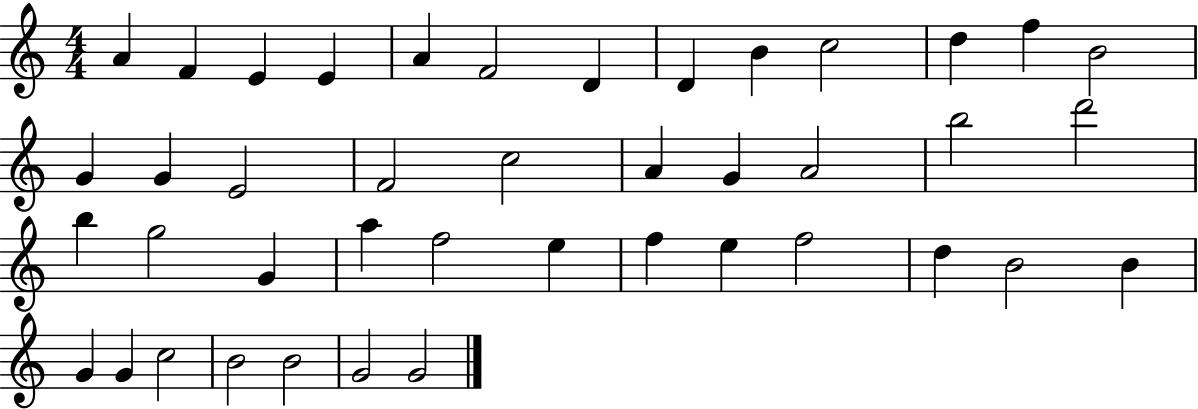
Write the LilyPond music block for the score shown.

{
  \clef treble
  \numericTimeSignature
  \time 4/4
  \key c \major
  a'4 f'4 e'4 e'4 | a'4 f'2 d'4 | d'4 b'4 c''2 | d''4 f''4 b'2 | \break g'4 g'4 e'2 | f'2 c''2 | a'4 g'4 a'2 | b''2 d'''2 | \break b''4 g''2 g'4 | a''4 f''2 e''4 | f''4 e''4 f''2 | d''4 b'2 b'4 | \break g'4 g'4 c''2 | b'2 b'2 | g'2 g'2 | \bar "|."
}